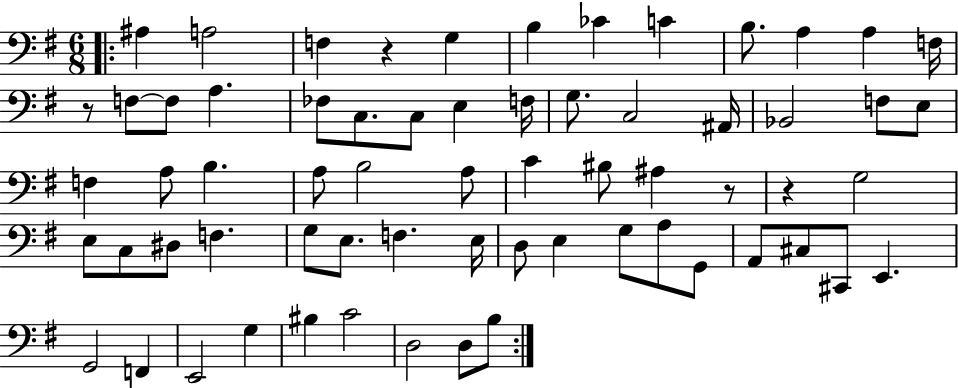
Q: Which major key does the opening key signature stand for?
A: G major